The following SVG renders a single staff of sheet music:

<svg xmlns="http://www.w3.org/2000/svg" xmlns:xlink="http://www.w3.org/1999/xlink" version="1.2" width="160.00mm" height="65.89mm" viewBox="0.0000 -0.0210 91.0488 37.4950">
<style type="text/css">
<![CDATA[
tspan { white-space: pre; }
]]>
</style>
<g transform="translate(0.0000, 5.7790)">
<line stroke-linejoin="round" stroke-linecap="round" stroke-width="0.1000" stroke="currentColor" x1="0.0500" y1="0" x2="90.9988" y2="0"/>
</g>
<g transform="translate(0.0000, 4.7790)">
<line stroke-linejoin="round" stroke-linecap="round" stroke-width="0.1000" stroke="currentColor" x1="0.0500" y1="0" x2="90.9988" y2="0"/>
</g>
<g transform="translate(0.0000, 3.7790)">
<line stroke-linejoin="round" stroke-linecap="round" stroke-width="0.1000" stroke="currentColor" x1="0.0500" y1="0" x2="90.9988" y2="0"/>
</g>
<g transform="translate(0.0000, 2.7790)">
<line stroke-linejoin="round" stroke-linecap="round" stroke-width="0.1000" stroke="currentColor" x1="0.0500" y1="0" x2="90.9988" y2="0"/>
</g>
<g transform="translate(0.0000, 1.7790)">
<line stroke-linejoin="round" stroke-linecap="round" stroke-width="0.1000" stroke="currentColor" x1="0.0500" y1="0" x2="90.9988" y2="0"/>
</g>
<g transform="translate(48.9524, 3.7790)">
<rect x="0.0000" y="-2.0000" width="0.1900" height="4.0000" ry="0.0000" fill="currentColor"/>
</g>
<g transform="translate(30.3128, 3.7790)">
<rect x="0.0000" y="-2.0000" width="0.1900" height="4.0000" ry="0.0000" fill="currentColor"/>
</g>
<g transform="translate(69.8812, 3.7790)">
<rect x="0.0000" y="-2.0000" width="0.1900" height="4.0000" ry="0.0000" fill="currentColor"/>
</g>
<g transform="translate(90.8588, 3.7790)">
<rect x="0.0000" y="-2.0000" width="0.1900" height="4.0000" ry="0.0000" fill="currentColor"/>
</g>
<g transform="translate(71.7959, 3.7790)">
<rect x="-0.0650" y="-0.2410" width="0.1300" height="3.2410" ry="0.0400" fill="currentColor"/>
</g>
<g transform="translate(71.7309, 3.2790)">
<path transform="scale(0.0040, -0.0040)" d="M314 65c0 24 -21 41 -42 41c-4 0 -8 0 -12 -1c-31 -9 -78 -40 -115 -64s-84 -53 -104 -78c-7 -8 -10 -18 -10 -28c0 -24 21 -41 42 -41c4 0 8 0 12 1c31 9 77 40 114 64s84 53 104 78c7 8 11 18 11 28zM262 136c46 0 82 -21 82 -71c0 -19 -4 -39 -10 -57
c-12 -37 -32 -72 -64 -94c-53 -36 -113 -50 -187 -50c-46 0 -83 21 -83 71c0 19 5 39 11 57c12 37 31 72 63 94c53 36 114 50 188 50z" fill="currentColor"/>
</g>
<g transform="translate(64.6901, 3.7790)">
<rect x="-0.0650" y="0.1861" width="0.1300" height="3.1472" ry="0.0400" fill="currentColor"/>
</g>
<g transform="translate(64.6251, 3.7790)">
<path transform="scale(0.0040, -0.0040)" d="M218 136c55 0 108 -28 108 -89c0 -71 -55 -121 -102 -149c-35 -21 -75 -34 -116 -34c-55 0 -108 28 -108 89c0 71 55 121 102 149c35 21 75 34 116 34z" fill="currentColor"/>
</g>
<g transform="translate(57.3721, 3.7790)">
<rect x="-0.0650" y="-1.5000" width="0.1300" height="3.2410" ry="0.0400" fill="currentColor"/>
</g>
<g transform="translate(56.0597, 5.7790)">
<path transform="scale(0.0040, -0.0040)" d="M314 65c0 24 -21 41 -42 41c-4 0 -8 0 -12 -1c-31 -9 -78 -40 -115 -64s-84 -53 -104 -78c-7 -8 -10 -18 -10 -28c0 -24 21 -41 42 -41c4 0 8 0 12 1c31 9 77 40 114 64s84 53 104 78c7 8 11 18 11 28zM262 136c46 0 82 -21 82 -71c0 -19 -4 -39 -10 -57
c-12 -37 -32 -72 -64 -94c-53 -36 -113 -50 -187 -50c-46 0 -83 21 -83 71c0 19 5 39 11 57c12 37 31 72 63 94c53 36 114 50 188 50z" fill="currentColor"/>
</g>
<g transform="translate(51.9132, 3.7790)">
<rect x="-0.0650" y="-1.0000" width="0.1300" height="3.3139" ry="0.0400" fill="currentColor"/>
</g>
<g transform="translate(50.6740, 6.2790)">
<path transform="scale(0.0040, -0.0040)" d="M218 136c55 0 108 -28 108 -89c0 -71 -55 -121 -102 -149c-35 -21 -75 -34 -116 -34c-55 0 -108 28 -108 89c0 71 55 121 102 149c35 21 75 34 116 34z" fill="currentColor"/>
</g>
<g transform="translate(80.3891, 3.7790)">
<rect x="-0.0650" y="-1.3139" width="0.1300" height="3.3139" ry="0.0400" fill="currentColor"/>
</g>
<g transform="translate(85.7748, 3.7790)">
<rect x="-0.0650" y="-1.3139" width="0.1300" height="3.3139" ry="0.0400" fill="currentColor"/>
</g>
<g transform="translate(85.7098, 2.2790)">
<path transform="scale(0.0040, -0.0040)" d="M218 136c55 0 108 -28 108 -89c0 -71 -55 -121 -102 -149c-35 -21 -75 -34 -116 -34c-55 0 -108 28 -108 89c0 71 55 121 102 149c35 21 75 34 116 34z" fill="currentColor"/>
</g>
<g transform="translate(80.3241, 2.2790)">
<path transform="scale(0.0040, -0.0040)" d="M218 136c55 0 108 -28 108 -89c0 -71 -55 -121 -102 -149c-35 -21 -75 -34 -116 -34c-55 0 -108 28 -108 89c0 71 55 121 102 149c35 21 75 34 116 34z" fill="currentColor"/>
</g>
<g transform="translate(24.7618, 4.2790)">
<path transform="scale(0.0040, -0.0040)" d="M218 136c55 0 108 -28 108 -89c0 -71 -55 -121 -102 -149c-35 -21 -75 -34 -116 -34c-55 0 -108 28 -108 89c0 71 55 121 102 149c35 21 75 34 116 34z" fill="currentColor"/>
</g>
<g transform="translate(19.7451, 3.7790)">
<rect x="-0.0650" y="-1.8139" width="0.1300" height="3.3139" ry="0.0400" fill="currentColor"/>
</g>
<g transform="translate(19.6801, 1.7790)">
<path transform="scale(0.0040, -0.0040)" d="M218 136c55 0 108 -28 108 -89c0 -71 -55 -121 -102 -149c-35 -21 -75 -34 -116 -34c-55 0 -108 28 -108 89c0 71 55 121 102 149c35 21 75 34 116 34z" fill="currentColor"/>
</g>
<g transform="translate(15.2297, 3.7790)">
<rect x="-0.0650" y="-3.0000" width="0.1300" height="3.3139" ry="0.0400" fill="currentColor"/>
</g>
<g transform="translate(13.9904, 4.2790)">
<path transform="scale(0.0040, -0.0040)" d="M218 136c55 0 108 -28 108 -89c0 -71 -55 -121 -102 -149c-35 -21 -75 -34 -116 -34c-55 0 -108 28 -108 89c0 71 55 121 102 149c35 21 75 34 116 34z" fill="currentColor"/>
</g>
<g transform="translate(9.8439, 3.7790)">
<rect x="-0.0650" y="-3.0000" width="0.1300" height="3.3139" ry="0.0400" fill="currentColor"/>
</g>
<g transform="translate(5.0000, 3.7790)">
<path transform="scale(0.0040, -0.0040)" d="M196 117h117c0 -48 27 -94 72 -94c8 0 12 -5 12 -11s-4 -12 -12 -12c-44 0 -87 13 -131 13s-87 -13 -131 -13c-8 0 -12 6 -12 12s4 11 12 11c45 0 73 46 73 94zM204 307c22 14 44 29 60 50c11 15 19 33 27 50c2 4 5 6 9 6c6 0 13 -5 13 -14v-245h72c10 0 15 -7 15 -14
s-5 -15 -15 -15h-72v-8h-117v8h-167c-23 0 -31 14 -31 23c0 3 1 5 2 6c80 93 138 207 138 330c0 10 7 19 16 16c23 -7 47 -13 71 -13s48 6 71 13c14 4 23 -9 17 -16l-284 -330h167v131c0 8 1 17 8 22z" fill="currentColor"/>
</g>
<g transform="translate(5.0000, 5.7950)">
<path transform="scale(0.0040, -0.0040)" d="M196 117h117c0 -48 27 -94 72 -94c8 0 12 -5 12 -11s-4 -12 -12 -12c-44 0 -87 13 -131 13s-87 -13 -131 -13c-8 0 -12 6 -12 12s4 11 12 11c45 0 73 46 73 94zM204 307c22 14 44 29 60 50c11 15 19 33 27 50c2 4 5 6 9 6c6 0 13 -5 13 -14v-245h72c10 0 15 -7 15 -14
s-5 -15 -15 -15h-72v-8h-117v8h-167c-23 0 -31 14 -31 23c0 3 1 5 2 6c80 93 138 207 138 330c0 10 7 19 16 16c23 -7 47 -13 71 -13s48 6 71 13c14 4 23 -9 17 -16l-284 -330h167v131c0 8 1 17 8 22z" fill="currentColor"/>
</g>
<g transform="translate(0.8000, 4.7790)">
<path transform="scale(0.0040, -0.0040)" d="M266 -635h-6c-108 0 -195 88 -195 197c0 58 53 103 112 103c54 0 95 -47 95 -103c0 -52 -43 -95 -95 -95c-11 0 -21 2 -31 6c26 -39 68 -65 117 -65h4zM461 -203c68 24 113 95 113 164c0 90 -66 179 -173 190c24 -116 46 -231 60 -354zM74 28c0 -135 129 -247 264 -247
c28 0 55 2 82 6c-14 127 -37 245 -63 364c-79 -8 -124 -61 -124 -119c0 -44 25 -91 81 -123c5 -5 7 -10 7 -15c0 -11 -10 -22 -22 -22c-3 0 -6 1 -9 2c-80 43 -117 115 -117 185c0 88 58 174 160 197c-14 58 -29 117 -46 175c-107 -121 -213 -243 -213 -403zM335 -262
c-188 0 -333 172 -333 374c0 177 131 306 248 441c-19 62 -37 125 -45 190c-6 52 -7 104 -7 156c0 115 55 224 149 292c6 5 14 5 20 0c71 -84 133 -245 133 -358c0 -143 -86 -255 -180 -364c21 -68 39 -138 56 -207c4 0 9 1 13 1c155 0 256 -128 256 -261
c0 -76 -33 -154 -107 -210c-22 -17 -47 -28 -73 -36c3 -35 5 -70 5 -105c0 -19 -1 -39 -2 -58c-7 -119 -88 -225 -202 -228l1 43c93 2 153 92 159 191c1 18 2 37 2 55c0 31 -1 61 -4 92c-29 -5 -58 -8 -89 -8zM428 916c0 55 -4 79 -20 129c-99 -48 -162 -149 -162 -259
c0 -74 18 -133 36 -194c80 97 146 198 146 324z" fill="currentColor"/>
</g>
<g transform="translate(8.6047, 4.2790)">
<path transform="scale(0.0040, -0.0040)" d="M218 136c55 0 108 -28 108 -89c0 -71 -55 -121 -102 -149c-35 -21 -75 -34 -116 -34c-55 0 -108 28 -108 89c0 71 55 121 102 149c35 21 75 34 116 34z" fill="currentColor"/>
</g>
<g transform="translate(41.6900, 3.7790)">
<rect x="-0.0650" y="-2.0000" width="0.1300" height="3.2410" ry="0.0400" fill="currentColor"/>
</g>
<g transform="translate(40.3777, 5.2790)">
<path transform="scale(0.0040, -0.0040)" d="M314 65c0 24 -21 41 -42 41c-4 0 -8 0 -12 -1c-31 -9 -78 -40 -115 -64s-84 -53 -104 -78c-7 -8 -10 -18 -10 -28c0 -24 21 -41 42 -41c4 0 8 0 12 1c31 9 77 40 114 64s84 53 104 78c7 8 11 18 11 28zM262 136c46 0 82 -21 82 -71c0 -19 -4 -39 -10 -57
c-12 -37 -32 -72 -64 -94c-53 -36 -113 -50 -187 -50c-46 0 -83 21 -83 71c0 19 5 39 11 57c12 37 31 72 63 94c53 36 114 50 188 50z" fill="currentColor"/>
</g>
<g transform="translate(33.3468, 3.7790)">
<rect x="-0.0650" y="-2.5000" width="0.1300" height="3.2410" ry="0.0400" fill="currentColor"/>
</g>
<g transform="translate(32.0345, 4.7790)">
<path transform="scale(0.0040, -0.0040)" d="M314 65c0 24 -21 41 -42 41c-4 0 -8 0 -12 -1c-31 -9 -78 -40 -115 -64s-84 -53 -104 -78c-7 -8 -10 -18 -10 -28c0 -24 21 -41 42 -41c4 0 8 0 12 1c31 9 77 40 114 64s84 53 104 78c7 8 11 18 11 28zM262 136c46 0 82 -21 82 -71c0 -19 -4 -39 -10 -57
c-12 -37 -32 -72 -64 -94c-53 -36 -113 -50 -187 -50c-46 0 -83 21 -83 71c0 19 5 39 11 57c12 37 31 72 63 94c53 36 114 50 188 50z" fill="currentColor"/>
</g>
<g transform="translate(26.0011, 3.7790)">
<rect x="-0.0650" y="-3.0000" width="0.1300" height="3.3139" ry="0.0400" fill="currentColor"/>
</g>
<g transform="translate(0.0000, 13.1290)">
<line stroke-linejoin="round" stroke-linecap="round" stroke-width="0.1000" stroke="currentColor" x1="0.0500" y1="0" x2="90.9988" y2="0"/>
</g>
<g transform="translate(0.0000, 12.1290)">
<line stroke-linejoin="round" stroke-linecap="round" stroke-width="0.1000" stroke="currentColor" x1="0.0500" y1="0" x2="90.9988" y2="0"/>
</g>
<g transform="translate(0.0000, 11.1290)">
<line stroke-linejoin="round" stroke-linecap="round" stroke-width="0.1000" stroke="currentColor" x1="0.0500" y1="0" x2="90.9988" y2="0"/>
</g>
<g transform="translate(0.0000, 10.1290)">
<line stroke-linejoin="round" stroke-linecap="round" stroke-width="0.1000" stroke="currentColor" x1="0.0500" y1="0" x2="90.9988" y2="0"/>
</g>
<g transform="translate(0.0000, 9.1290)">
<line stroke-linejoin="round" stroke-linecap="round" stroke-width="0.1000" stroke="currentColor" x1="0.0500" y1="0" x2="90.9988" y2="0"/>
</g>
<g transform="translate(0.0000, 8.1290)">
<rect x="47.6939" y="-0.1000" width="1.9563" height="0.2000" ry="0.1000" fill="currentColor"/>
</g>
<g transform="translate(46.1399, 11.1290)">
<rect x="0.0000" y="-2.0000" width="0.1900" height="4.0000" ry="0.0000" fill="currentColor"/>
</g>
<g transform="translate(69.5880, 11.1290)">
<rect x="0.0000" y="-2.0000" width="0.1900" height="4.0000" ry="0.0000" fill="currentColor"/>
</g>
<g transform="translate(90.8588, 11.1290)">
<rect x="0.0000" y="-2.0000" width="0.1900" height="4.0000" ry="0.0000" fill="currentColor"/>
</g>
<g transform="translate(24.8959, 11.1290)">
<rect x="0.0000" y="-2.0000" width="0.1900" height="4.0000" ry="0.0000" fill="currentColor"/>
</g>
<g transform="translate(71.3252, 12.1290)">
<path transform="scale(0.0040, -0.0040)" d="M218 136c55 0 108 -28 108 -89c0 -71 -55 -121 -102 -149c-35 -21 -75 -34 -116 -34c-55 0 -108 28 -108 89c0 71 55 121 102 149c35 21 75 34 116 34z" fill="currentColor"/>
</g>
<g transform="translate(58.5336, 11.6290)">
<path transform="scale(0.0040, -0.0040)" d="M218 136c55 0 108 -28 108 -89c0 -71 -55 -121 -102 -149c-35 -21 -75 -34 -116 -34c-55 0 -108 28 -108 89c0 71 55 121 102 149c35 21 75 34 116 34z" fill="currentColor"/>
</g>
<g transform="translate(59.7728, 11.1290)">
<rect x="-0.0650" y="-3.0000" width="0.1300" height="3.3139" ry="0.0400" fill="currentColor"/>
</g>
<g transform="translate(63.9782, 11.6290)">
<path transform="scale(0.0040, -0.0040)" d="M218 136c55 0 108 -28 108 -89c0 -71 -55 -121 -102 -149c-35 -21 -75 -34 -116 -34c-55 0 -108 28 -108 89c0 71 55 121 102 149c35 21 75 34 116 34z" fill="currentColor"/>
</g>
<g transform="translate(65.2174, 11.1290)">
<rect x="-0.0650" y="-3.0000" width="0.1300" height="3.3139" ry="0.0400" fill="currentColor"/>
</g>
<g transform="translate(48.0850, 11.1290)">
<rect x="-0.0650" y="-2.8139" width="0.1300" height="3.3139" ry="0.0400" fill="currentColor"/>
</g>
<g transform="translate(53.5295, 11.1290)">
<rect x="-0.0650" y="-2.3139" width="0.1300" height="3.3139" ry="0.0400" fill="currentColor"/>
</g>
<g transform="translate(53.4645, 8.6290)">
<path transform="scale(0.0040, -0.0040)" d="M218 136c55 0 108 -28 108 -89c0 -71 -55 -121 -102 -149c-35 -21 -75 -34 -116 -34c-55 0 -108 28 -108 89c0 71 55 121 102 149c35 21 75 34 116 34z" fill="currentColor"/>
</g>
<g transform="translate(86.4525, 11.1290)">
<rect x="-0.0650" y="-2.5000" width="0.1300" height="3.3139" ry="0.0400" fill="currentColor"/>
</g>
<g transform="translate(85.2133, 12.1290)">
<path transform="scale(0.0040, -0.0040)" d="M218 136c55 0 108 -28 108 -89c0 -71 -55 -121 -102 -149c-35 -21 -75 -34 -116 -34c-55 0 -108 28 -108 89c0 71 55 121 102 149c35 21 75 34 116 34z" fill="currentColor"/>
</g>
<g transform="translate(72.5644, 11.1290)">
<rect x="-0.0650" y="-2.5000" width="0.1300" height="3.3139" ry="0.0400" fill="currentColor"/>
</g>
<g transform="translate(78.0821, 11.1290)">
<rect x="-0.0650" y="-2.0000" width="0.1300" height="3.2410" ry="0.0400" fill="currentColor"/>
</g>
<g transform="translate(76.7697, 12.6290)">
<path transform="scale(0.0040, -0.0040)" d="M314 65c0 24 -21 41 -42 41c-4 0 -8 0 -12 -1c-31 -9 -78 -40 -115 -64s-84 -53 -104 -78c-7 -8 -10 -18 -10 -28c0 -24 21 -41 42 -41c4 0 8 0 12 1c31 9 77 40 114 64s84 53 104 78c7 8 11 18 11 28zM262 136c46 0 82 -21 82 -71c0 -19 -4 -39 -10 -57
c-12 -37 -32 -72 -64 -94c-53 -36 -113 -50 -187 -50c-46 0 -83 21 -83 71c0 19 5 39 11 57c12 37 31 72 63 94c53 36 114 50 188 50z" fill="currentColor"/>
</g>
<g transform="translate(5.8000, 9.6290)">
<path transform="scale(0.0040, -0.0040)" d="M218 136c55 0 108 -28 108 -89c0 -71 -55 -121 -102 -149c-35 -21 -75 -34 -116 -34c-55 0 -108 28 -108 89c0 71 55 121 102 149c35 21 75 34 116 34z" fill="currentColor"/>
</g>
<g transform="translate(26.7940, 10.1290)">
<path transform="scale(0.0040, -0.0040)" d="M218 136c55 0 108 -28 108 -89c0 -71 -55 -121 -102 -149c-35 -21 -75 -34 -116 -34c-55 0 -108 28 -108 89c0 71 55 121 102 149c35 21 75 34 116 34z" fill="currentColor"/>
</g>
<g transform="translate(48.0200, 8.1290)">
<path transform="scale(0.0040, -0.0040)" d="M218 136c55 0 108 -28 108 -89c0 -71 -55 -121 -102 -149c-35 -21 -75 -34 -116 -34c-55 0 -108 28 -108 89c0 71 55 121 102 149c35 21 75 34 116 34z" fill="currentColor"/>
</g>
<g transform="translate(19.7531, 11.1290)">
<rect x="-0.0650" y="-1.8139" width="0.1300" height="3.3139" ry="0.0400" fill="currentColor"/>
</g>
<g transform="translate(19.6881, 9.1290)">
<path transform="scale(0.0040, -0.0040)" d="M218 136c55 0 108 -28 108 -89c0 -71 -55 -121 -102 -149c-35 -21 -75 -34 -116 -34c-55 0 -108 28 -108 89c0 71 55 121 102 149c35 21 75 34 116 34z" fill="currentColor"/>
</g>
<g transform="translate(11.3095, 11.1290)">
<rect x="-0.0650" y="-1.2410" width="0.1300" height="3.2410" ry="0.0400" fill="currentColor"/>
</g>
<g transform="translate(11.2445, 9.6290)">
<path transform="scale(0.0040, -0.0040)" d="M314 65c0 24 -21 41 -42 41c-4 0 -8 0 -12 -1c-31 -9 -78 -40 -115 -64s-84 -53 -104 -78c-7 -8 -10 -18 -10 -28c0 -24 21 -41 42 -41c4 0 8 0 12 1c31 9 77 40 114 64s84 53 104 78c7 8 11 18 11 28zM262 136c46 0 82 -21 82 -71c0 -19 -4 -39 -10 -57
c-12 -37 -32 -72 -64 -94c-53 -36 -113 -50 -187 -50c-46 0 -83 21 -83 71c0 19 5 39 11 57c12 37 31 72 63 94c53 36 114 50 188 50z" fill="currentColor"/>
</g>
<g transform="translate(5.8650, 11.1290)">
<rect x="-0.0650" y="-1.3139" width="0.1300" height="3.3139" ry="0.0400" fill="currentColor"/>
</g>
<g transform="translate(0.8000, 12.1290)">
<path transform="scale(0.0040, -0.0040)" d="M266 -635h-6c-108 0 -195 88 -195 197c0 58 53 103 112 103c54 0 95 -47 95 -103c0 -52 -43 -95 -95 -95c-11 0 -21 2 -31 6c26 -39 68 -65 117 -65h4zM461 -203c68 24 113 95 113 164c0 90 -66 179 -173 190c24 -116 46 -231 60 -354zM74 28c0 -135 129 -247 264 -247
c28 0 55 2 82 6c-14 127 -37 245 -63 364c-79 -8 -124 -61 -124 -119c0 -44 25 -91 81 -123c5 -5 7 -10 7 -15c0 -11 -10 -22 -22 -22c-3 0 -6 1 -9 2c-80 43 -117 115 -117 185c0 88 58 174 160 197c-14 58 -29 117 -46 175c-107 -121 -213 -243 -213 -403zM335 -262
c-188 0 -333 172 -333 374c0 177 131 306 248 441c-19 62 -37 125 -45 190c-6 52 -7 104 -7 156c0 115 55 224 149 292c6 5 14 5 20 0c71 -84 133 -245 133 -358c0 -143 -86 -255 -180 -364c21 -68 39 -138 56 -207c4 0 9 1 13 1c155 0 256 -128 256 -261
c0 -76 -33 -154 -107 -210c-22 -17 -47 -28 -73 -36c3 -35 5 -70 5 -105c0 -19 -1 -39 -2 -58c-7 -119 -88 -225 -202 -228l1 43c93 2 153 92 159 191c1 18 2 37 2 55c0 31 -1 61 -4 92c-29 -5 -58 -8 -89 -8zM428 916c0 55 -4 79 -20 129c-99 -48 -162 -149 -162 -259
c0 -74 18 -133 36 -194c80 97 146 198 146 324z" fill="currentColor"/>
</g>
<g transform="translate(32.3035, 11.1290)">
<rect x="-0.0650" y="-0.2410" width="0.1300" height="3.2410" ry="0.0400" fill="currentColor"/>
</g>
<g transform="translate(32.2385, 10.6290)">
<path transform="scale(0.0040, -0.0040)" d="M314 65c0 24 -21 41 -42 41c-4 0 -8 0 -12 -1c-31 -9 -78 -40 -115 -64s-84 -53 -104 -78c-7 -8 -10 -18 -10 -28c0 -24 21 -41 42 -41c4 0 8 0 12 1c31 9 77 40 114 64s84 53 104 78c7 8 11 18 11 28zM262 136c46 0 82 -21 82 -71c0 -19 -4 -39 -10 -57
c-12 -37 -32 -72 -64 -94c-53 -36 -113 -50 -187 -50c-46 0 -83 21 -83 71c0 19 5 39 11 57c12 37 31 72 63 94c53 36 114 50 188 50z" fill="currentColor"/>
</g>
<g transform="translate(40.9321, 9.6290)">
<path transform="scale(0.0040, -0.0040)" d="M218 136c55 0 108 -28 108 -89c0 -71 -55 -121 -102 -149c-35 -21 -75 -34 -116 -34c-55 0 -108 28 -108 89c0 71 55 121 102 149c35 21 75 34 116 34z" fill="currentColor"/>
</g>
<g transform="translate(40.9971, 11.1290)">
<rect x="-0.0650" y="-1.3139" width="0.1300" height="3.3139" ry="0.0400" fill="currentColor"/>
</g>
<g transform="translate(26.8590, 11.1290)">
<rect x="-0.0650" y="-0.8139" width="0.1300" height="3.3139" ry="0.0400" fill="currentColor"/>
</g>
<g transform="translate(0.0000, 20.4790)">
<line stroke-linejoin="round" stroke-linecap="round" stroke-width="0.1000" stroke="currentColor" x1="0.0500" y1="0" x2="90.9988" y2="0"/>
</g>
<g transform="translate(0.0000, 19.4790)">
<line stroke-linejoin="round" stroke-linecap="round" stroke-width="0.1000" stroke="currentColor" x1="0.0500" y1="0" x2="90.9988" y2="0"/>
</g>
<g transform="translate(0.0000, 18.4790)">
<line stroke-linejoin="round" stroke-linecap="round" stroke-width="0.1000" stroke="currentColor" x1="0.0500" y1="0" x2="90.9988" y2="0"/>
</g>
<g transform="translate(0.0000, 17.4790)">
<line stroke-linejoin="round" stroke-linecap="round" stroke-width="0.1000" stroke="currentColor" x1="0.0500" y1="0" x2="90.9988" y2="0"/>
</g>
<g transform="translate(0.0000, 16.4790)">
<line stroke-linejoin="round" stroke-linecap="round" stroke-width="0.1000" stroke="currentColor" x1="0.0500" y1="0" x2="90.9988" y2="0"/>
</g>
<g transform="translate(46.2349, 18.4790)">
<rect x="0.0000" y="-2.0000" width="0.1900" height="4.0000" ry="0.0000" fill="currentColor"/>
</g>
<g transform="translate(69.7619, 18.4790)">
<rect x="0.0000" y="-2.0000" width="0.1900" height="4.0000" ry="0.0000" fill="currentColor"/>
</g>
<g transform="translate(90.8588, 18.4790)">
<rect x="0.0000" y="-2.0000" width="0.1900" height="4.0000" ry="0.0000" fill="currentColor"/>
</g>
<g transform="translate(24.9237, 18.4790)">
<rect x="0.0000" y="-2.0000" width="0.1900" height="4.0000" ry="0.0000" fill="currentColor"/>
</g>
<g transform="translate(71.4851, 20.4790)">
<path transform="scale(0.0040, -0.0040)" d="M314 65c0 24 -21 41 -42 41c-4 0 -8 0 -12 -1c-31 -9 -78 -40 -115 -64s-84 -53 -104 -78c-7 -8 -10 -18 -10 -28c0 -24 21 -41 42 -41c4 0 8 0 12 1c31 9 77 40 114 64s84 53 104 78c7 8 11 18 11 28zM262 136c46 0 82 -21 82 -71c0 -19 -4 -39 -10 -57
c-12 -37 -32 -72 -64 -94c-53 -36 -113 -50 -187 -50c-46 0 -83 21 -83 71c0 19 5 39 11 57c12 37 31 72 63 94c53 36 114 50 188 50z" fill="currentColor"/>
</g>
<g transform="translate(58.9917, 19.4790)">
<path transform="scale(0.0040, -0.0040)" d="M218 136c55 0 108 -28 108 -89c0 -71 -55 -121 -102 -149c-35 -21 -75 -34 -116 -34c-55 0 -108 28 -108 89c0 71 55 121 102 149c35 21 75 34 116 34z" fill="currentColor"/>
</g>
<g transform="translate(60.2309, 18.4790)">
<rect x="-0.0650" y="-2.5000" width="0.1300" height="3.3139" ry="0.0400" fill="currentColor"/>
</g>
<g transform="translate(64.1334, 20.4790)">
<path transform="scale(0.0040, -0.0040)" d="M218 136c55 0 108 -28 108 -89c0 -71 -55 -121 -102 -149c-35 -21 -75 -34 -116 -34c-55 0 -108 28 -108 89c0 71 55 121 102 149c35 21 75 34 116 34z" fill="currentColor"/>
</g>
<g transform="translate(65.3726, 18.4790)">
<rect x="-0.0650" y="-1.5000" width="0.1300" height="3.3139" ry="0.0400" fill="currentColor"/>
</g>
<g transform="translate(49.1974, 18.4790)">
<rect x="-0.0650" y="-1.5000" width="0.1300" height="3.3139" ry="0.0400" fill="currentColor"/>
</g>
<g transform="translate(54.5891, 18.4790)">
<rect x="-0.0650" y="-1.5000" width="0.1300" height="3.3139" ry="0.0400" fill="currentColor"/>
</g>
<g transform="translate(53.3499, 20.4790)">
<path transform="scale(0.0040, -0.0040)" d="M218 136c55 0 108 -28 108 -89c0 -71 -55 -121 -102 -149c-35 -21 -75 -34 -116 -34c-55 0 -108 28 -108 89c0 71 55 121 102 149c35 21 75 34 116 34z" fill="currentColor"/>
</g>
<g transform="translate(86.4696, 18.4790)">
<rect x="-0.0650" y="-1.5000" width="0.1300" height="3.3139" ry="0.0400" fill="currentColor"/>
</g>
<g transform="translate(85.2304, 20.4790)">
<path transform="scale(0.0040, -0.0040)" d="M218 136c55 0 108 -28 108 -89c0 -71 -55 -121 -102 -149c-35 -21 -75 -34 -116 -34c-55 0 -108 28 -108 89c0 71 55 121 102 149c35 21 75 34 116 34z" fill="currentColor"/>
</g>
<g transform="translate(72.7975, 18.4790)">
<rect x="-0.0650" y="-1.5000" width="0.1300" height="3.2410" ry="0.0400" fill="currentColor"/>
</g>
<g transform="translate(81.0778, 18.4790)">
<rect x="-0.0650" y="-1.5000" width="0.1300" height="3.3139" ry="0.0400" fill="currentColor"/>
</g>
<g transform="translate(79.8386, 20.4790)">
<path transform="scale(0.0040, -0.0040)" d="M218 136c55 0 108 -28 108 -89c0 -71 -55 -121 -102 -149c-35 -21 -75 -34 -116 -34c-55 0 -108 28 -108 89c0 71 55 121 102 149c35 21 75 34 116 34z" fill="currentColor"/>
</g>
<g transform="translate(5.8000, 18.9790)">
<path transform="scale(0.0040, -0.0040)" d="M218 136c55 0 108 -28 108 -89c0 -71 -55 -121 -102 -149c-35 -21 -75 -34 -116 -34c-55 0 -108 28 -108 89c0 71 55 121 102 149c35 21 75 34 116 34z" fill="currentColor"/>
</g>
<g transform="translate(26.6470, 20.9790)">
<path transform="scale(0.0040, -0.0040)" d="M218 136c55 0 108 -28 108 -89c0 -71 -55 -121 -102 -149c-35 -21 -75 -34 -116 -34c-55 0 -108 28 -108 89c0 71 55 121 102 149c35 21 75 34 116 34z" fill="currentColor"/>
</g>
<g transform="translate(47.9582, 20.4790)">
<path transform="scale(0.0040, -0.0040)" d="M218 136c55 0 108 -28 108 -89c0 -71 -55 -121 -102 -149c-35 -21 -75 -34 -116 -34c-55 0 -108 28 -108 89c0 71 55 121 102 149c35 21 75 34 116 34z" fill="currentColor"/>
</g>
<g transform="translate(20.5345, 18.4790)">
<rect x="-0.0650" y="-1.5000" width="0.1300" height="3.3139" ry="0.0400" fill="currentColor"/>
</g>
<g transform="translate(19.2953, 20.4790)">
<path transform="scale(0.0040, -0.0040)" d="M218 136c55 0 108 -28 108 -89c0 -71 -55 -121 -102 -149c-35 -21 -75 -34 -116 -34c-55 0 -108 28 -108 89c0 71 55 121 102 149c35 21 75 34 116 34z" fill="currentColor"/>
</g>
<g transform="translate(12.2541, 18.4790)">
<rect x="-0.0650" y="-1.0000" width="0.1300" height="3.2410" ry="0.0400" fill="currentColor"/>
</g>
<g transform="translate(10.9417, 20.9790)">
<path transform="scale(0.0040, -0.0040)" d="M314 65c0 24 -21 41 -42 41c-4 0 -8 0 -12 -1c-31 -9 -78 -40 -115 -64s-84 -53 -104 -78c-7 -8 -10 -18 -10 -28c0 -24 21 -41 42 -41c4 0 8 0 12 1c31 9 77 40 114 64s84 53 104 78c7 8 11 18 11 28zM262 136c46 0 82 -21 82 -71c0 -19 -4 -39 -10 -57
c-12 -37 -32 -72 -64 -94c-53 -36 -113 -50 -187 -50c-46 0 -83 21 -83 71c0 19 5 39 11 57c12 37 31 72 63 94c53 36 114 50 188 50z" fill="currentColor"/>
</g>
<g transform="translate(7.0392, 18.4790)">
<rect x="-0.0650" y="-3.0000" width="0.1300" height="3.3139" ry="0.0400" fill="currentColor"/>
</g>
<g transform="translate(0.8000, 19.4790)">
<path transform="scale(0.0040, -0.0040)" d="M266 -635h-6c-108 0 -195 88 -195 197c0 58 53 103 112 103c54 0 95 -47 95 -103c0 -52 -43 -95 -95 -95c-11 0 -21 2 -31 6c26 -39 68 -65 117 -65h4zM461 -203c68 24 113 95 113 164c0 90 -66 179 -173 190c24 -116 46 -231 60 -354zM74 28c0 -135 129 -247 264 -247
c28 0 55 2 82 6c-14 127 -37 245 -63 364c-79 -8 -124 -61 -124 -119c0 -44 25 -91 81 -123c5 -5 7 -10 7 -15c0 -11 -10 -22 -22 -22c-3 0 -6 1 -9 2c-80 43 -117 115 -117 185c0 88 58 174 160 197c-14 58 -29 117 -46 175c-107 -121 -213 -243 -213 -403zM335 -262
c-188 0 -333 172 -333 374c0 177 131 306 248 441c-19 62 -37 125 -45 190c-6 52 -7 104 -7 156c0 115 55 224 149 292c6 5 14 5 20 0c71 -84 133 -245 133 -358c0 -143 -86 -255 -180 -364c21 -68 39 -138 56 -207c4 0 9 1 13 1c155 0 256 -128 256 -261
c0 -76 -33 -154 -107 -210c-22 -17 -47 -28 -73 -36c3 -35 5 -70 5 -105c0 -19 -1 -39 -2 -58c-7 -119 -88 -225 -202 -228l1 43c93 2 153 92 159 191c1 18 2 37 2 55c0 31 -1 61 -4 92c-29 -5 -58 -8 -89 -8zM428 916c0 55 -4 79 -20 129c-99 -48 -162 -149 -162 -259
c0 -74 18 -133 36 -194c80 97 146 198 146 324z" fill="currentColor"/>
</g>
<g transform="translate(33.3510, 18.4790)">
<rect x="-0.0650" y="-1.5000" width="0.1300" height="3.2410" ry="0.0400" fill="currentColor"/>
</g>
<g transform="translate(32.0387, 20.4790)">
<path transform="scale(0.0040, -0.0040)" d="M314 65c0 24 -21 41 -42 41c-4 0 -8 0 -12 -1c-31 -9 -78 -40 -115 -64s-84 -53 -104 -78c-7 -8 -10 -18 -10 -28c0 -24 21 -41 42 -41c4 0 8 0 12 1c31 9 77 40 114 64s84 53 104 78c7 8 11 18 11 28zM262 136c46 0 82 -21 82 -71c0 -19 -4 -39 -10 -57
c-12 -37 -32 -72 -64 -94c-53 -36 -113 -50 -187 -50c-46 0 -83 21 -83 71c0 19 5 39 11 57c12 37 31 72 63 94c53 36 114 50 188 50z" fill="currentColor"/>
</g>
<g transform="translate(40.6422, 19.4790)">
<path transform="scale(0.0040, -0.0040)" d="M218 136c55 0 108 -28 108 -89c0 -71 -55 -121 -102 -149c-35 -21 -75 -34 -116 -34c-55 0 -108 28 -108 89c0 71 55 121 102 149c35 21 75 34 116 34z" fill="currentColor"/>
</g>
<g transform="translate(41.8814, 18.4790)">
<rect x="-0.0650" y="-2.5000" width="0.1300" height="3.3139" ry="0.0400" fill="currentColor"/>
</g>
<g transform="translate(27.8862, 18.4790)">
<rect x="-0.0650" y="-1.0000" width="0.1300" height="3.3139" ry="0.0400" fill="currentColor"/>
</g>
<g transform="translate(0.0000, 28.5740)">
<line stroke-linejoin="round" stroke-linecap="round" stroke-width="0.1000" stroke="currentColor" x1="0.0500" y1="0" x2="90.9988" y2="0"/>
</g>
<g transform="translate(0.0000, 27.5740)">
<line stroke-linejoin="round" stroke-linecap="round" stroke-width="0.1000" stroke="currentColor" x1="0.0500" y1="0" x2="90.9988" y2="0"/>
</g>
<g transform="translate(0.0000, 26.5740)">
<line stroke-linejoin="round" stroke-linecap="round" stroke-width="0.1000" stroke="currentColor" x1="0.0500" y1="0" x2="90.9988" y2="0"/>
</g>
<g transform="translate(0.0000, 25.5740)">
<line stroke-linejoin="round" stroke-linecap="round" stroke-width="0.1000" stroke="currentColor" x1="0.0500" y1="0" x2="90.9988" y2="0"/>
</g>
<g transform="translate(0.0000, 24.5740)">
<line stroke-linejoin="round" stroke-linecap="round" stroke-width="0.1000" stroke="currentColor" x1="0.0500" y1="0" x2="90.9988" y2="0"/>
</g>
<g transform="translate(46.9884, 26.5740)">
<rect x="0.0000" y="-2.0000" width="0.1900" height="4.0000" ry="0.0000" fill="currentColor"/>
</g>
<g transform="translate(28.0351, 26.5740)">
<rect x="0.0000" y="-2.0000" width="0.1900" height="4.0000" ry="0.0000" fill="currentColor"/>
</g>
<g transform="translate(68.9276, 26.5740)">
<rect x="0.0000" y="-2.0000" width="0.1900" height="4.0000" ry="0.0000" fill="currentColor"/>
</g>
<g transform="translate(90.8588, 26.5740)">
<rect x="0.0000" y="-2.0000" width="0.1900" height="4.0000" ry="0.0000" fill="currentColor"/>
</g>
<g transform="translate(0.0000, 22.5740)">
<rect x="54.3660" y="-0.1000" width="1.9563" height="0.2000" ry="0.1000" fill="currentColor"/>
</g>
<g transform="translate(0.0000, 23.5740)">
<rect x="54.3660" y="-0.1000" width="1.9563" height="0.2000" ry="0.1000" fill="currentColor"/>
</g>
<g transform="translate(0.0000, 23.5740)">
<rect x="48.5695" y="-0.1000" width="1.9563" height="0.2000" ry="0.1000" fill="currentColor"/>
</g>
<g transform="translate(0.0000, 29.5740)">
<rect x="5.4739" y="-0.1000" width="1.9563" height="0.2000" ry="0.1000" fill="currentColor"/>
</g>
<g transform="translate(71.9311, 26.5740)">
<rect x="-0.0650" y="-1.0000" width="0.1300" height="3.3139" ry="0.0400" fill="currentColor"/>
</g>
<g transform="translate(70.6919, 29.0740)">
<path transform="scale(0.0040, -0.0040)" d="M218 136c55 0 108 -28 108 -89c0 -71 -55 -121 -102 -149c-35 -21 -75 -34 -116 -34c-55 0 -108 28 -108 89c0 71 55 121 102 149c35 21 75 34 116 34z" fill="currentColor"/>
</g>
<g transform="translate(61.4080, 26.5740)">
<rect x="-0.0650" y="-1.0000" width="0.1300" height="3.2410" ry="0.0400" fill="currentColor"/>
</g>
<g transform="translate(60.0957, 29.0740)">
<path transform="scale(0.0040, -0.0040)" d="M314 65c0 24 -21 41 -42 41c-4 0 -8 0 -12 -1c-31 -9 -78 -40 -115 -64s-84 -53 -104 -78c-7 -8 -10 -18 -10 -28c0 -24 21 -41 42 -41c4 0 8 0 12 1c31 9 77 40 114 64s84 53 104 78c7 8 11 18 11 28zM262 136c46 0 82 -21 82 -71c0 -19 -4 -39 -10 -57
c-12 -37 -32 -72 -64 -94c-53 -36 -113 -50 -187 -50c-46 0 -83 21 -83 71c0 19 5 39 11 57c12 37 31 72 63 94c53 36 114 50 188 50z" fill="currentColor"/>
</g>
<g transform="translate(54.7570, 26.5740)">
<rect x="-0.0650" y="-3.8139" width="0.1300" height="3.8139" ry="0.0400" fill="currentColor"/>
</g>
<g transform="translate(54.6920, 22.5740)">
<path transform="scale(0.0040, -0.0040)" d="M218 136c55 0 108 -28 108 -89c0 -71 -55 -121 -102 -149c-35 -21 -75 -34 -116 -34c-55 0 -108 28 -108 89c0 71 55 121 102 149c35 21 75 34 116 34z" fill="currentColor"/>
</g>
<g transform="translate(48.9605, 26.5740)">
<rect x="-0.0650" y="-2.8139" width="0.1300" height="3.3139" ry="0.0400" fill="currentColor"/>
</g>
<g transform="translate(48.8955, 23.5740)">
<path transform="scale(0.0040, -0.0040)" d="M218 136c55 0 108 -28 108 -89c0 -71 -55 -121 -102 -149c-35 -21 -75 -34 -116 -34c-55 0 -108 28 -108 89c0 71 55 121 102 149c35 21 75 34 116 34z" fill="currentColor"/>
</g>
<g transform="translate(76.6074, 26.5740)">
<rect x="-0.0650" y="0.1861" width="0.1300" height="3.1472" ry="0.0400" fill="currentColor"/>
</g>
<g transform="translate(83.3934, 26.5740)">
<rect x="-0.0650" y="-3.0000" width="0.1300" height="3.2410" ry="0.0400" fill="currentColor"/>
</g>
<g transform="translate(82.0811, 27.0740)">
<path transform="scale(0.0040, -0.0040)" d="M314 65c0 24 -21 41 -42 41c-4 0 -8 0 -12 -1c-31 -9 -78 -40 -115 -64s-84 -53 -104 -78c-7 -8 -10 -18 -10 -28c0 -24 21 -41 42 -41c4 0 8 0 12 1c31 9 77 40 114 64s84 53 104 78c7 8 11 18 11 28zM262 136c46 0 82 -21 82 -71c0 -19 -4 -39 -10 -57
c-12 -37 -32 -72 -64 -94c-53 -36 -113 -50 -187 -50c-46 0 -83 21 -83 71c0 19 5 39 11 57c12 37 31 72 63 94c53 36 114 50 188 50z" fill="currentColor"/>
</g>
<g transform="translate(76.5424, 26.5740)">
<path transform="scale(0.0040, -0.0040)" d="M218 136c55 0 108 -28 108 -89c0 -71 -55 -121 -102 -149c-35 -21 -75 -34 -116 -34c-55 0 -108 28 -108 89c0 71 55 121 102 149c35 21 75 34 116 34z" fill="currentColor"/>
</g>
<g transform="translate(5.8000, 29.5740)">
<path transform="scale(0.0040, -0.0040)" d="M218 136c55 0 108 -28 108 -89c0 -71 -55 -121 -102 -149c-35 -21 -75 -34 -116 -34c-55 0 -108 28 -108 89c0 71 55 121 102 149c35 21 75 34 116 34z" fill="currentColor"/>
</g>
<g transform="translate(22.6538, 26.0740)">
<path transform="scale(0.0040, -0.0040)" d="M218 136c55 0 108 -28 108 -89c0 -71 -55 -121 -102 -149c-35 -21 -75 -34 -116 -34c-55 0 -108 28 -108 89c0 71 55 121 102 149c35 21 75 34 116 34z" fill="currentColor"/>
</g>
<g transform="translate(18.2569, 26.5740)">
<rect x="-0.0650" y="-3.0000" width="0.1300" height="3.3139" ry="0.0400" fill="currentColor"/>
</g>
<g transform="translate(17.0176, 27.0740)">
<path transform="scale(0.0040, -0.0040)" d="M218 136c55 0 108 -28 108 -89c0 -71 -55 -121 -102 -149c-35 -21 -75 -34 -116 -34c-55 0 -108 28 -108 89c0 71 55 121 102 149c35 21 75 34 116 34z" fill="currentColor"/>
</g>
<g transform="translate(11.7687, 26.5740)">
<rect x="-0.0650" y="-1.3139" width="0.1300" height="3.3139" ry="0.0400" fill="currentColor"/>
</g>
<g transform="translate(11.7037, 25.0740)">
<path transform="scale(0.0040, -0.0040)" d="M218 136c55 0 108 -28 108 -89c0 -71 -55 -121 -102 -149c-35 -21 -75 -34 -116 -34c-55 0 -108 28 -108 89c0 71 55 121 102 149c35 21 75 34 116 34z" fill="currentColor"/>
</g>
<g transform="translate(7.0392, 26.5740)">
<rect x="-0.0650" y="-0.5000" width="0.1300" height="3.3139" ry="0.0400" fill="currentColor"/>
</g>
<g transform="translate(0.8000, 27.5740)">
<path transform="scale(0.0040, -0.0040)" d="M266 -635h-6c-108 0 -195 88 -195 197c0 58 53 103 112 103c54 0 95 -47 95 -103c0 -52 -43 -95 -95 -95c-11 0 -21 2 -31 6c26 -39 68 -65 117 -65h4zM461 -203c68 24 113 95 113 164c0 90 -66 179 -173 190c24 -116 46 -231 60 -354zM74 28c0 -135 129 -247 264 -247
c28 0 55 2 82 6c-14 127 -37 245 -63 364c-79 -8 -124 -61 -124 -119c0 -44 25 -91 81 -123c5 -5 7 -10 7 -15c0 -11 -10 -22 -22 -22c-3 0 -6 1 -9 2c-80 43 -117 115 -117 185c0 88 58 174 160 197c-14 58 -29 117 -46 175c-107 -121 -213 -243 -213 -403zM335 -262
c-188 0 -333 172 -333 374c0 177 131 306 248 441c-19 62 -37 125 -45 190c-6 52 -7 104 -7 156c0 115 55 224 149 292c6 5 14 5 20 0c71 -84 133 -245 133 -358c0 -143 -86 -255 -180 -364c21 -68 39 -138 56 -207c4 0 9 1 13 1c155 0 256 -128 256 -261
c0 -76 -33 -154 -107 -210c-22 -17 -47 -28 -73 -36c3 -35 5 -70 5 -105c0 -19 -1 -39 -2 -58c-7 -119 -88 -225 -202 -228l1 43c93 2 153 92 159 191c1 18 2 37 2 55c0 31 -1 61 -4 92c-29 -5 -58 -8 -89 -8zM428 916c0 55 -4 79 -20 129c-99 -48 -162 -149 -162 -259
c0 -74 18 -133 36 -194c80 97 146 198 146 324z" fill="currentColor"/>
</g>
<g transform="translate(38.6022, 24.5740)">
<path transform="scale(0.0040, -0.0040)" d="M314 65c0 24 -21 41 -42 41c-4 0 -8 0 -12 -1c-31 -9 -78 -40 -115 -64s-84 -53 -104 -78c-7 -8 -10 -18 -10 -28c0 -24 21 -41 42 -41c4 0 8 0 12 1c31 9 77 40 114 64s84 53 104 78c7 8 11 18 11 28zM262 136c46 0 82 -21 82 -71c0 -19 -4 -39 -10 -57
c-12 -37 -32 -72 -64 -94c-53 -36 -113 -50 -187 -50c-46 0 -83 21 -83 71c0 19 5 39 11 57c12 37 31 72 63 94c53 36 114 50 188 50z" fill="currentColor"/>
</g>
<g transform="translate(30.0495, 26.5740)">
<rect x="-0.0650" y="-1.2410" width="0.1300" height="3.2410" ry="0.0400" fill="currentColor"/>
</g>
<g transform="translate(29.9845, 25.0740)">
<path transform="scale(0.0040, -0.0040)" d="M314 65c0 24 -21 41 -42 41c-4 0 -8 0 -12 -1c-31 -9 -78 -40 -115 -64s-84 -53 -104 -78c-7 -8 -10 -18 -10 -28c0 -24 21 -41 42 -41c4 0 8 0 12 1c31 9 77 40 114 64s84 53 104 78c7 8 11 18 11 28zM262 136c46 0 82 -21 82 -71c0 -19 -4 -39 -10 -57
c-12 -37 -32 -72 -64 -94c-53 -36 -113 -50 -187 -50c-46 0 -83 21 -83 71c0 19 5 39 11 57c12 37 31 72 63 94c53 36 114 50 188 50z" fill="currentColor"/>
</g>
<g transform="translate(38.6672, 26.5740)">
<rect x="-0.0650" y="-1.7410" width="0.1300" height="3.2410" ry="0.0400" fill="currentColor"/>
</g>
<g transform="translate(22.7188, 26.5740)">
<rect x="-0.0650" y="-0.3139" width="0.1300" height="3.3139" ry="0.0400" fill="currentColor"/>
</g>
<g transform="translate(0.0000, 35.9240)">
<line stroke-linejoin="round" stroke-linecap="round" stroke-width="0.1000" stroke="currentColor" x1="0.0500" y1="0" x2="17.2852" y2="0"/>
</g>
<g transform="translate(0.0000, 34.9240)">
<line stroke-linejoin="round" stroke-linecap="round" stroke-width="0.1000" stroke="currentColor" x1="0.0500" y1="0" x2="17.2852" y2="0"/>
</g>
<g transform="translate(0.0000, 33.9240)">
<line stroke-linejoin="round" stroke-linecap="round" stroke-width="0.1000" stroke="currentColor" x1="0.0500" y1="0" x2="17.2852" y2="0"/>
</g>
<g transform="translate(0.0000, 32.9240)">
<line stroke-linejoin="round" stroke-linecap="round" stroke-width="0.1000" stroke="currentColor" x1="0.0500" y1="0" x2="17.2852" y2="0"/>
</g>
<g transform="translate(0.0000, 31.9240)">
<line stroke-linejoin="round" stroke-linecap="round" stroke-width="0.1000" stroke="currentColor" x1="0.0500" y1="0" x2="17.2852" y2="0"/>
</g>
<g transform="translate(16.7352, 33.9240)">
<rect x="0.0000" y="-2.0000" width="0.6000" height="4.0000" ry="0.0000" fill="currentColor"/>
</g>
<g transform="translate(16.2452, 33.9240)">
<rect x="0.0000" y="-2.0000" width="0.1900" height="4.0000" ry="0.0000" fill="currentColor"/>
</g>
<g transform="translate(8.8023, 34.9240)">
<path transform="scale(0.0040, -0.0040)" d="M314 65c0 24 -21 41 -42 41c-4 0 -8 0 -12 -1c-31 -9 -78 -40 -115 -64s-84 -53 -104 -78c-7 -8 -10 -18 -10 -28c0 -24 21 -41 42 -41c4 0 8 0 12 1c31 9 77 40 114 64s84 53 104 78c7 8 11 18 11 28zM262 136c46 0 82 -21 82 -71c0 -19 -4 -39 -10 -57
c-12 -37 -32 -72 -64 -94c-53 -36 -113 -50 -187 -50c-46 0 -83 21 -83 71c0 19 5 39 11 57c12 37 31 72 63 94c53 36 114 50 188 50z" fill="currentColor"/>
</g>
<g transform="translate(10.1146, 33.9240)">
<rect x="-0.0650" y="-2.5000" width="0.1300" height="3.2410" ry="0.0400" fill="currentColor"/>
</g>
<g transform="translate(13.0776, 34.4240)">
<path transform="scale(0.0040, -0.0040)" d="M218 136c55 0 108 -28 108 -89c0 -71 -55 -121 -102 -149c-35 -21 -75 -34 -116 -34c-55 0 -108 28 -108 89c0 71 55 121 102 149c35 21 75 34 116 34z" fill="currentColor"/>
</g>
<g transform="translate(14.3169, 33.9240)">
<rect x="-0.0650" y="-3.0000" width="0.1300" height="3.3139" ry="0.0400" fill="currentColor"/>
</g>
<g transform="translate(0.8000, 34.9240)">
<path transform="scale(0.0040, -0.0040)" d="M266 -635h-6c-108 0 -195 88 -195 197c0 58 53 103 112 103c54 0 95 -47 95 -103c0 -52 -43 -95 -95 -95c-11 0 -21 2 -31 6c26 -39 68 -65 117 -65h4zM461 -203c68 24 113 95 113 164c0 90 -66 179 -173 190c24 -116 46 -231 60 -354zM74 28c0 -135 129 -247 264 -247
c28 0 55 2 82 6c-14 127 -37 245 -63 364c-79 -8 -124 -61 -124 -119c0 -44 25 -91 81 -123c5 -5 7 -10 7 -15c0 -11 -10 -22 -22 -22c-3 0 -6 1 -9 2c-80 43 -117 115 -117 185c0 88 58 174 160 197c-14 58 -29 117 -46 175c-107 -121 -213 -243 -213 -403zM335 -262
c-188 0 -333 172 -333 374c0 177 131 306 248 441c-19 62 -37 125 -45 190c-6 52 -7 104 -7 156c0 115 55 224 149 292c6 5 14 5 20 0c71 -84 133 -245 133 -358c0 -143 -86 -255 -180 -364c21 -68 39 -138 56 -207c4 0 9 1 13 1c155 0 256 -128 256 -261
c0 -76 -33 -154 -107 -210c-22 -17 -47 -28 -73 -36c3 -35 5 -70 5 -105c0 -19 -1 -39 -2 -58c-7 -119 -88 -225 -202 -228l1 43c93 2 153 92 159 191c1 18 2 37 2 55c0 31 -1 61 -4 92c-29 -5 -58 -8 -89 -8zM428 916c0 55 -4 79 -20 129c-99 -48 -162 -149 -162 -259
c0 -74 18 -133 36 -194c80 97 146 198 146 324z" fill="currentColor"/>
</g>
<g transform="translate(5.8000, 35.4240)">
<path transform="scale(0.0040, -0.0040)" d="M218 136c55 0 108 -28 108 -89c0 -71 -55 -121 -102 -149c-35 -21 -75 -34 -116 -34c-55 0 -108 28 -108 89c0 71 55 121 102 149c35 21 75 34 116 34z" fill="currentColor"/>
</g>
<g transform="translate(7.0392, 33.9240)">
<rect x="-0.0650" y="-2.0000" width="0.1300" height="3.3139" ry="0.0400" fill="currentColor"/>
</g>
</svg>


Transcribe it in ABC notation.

X:1
T:
M:4/4
L:1/8
K:C
A2 A2 f2 A2 | G4 F4 | D2 E4 B2 | c4 e2 e2 |
e2 e4 f2 | d2 c4 e2 | a2 g2 A2 A2 | G2 F4 G2 |
A2 D4 E2 | D2 E4 G2 | E2 E2 G2 E2 | E4 E2 E2 |
C2 e2 A2 c2 | e4 f4 | a2 c'2 D4 | D2 B2 A4 |
F2 G4 A2 |]